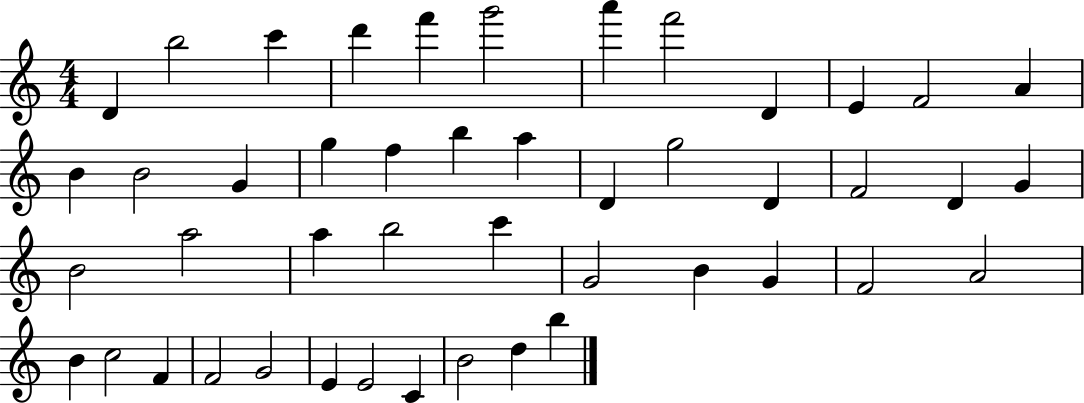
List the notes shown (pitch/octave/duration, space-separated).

D4/q B5/h C6/q D6/q F6/q G6/h A6/q F6/h D4/q E4/q F4/h A4/q B4/q B4/h G4/q G5/q F5/q B5/q A5/q D4/q G5/h D4/q F4/h D4/q G4/q B4/h A5/h A5/q B5/h C6/q G4/h B4/q G4/q F4/h A4/h B4/q C5/h F4/q F4/h G4/h E4/q E4/h C4/q B4/h D5/q B5/q